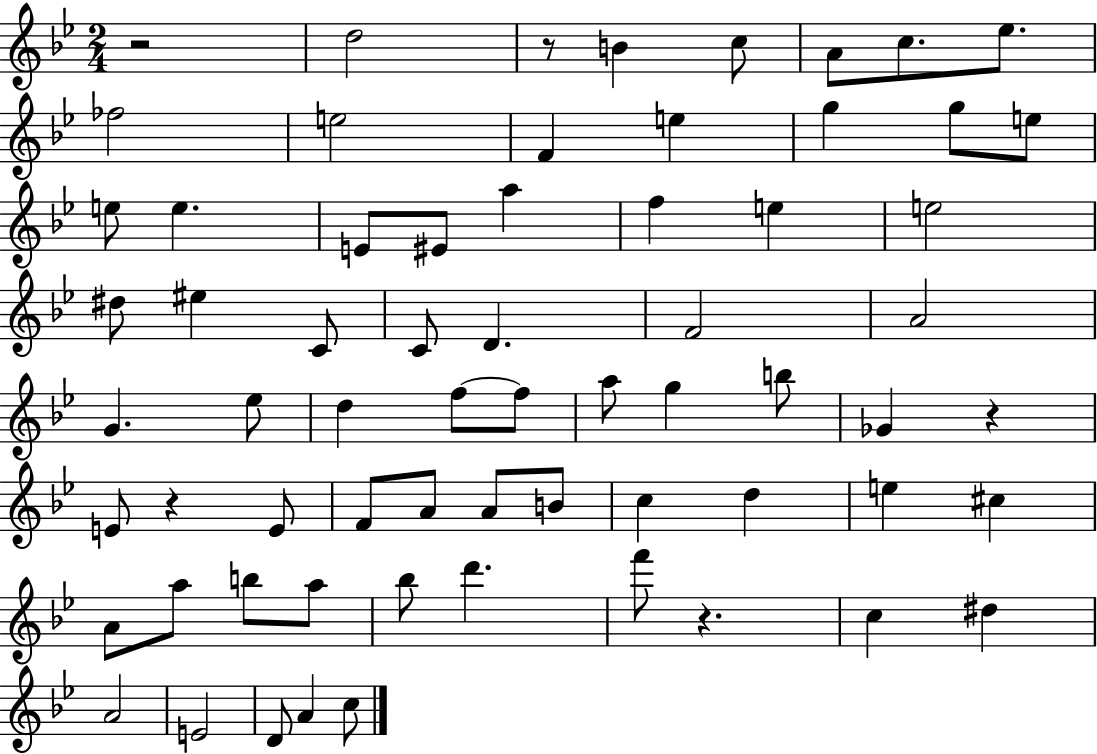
R/h D5/h R/e B4/q C5/e A4/e C5/e. Eb5/e. Fb5/h E5/h F4/q E5/q G5/q G5/e E5/e E5/e E5/q. E4/e E#4/e A5/q F5/q E5/q E5/h D#5/e E#5/q C4/e C4/e D4/q. F4/h A4/h G4/q. Eb5/e D5/q F5/e F5/e A5/e G5/q B5/e Gb4/q R/q E4/e R/q E4/e F4/e A4/e A4/e B4/e C5/q D5/q E5/q C#5/q A4/e A5/e B5/e A5/e Bb5/e D6/q. F6/e R/q. C5/q D#5/q A4/h E4/h D4/e A4/q C5/e